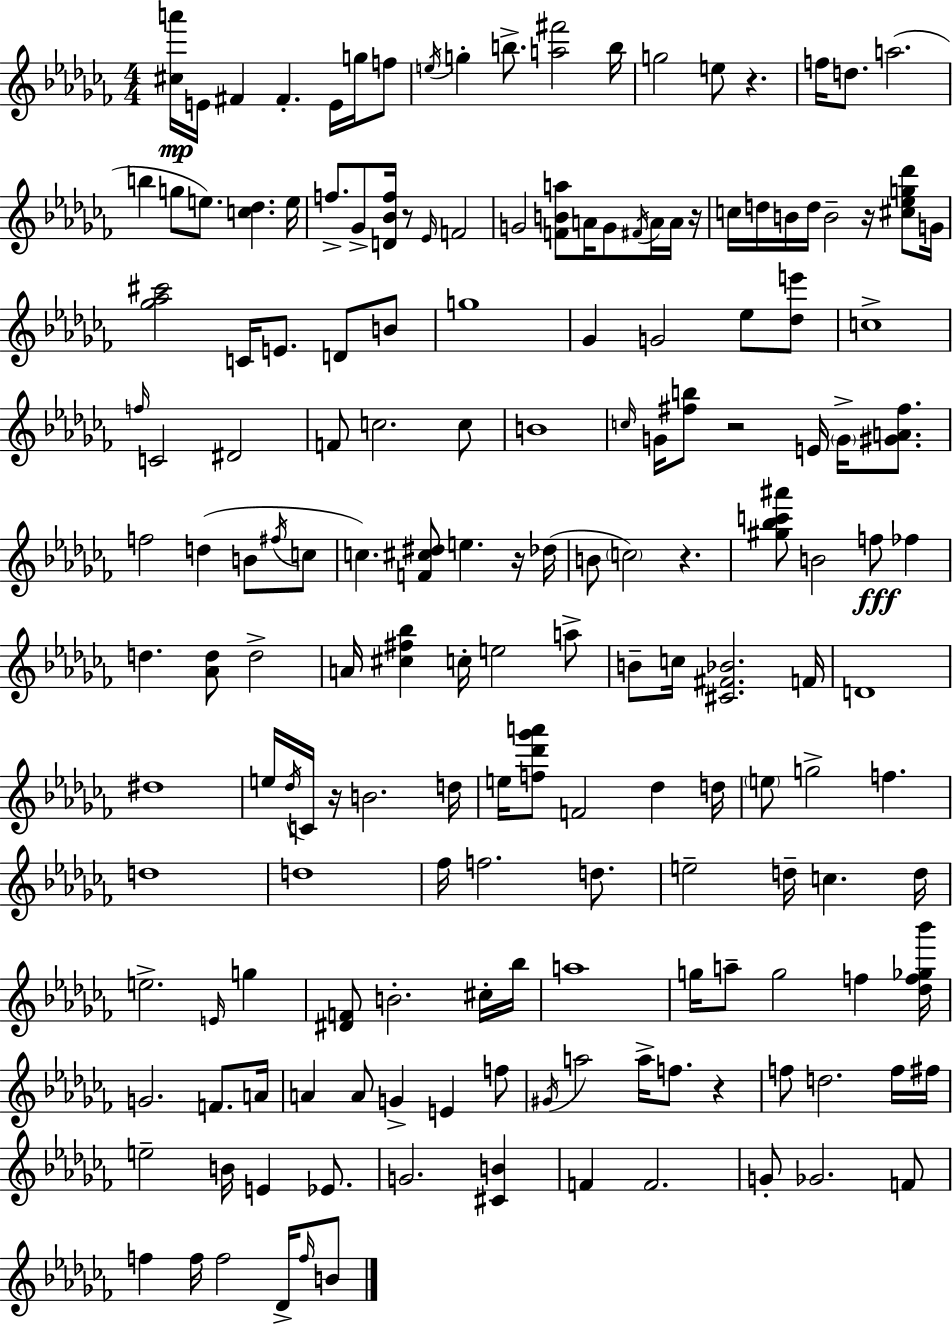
{
  \clef treble
  \numericTimeSignature
  \time 4/4
  \key aes \minor
  <cis'' a'''>16\mp e'16 fis'4 fis'4.-. e'16 g''16 f''8 | \acciaccatura { e''16 } g''4-. b''8.-> <a'' fis'''>2 b''16 | g''2 e''8 r4. | f''16 d''8. a''2.( | \break b''4 g''8 e''8.) <c'' des''>4. e''16 | f''8.-> ges'8-> <d' bes' f''>16 r8 \grace { ees'16 } f'2 | g'2 <f' b' a''>8 a'16 g'8 \acciaccatura { fis'16 } a'16 a'16 r16 | c''16 d''16 b'16 d''16 b'2-- r16 <cis'' ees'' g'' des'''>8 g'16 | \break <ges'' aes'' cis'''>2 c'16 e'8. d'8 b'8 | g''1 | ges'4 g'2 ees''8 <des'' e'''>8 | c''1-> | \break \grace { f''16 } c'2 dis'2 | f'8 c''2. c''8 | b'1 | \grace { c''16 } g'16 <fis'' b''>8 r2 e'16 \parenthesize g'16-> <gis' a' fis''>8. | \break f''2 d''4( b'8 \acciaccatura { fis''16 } c''8 | c''4.) <f' cis'' dis''>8 e''4. r16 des''16( | b'8 \parenthesize c''2) r4. | <gis'' bes'' c''' ais'''>8 b'2 f''8\fff fes''4 | \break d''4. <aes' d''>8 d''2-> | a'16 <cis'' fis'' bes''>4 c''16-. e''2 a''8-> | b'8-- c''16 <cis' fis' bes'>2. f'16 | d'1 | \break dis''1 | e''16 \acciaccatura { des''16 } c'16 r16 b'2. d''16 | e''16 <f'' des''' ges''' a'''>8 f'2 des''4 d''16 | \parenthesize e''8 g''2-> f''4. | \break d''1 | d''1 | fes''16 f''2. d''8. | e''2-- d''16-- c''4. d''16 | \break e''2.-> \grace { e'16 } g''4 | <dis' f'>8 b'2.-. cis''16-. bes''16 | a''1 | g''16 a''8-- g''2 f''4 <des'' f'' ges'' bes'''>16 | \break g'2. f'8. a'16 | a'4 a'8 g'4-> e'4 f''8 | \acciaccatura { gis'16 } a''2 a''16-> f''8. r4 | f''8 d''2. f''16 fis''16 | \break e''2-- b'16 e'4 ees'8. | g'2. <cis' b'>4 | f'4 f'2. | g'8-. ges'2. f'8 | \break f''4 f''16 f''2 des'16-> \grace { f''16 } b'8 | \bar "|."
}